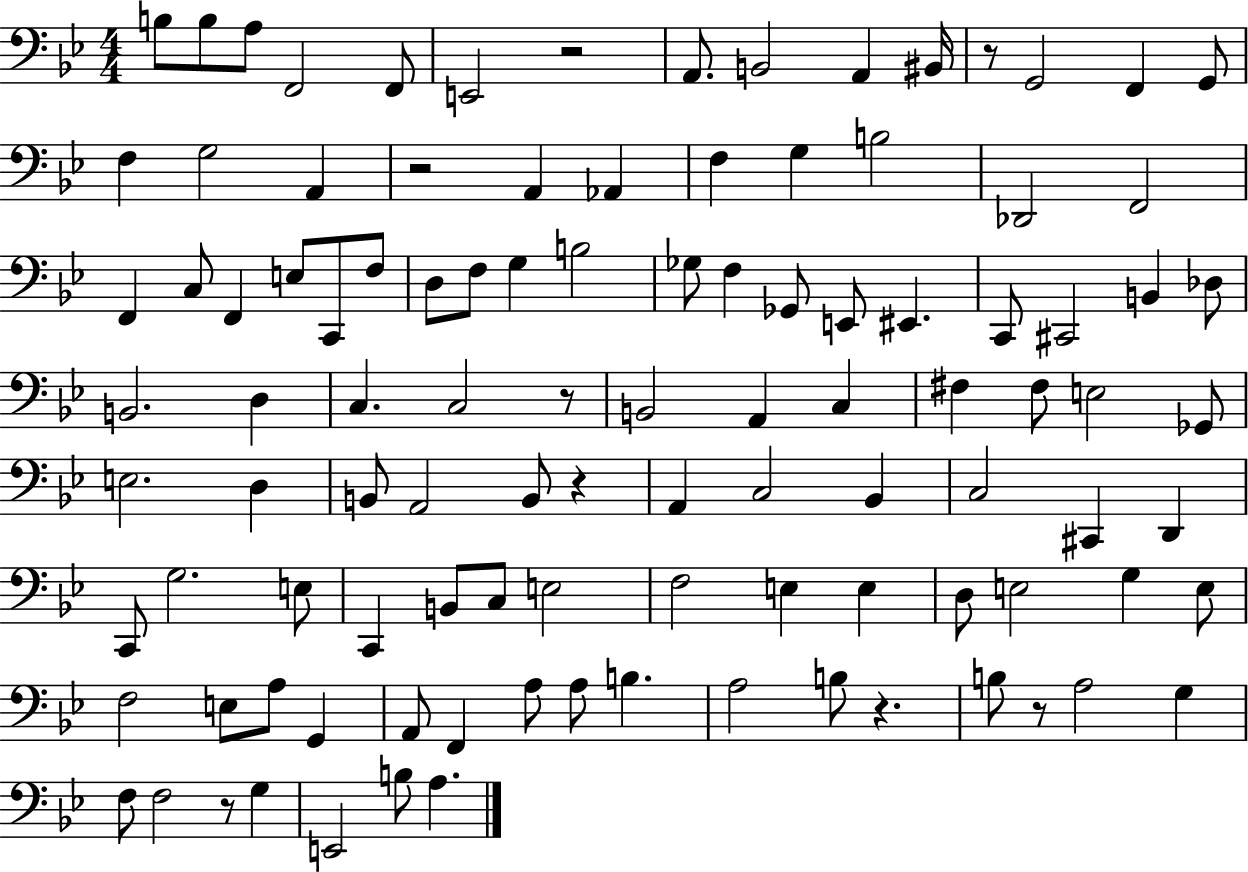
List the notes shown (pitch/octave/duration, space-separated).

B3/e B3/e A3/e F2/h F2/e E2/h R/h A2/e. B2/h A2/q B#2/s R/e G2/h F2/q G2/e F3/q G3/h A2/q R/h A2/q Ab2/q F3/q G3/q B3/h Db2/h F2/h F2/q C3/e F2/q E3/e C2/e F3/e D3/e F3/e G3/q B3/h Gb3/e F3/q Gb2/e E2/e E#2/q. C2/e C#2/h B2/q Db3/e B2/h. D3/q C3/q. C3/h R/e B2/h A2/q C3/q F#3/q F#3/e E3/h Gb2/e E3/h. D3/q B2/e A2/h B2/e R/q A2/q C3/h Bb2/q C3/h C#2/q D2/q C2/e G3/h. E3/e C2/q B2/e C3/e E3/h F3/h E3/q E3/q D3/e E3/h G3/q E3/e F3/h E3/e A3/e G2/q A2/e F2/q A3/e A3/e B3/q. A3/h B3/e R/q. B3/e R/e A3/h G3/q F3/e F3/h R/e G3/q E2/h B3/e A3/q.